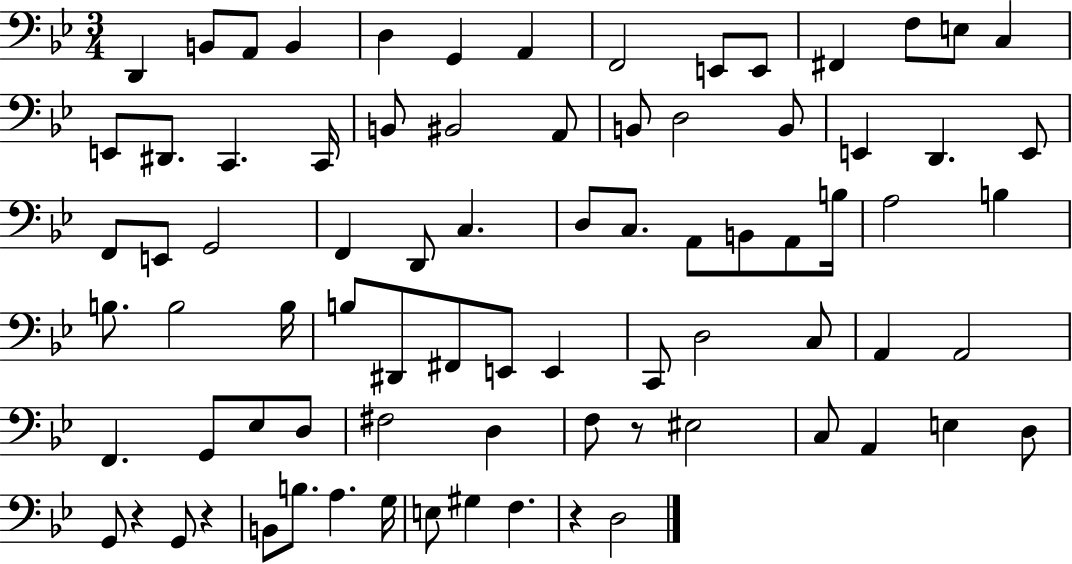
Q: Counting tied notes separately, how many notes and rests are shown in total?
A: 80